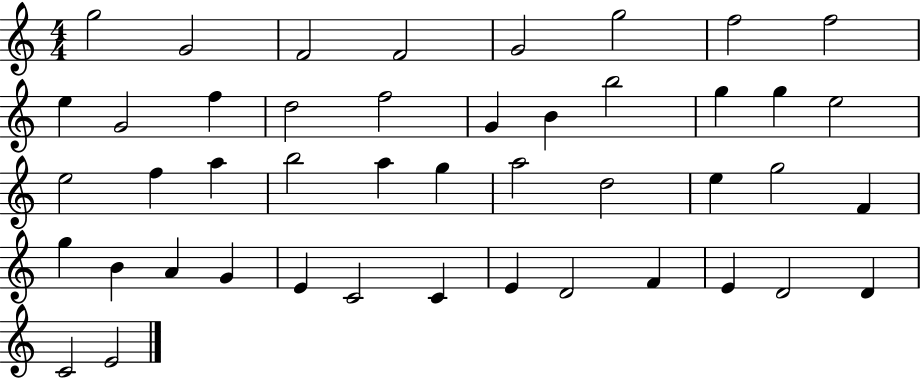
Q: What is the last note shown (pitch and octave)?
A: E4